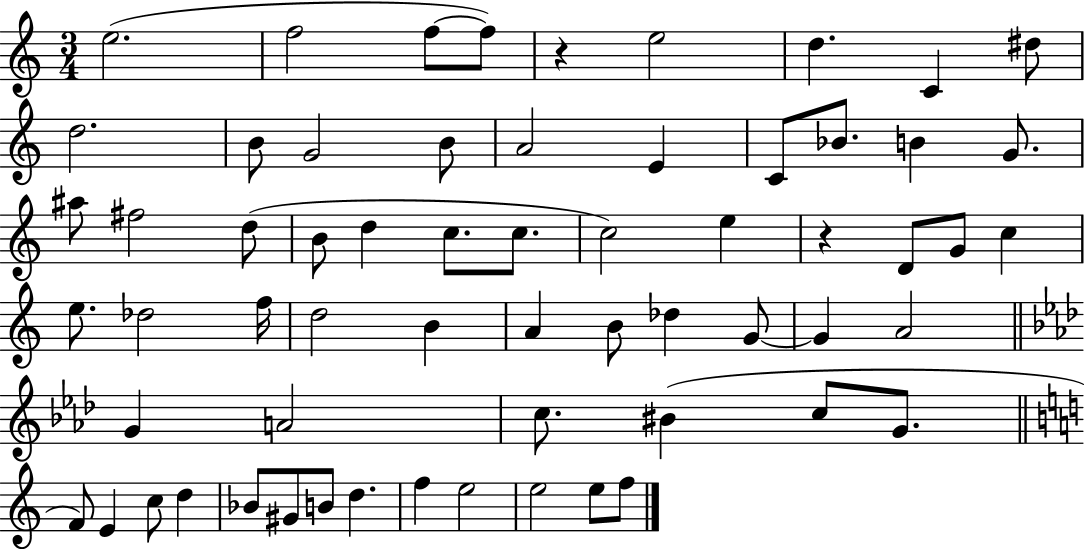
{
  \clef treble
  \numericTimeSignature
  \time 3/4
  \key c \major
  e''2.( | f''2 f''8~ f''8) | r4 e''2 | d''4. c'4 dis''8 | \break d''2. | b'8 g'2 b'8 | a'2 e'4 | c'8 bes'8. b'4 g'8. | \break ais''8 fis''2 d''8( | b'8 d''4 c''8. c''8. | c''2) e''4 | r4 d'8 g'8 c''4 | \break e''8. des''2 f''16 | d''2 b'4 | a'4 b'8 des''4 g'8~ | g'4 a'2 | \break \bar "||" \break \key aes \major g'4 a'2 | c''8. bis'4( c''8 g'8. | \bar "||" \break \key c \major f'8) e'4 c''8 d''4 | bes'8 gis'8 b'8 d''4. | f''4 e''2 | e''2 e''8 f''8 | \break \bar "|."
}